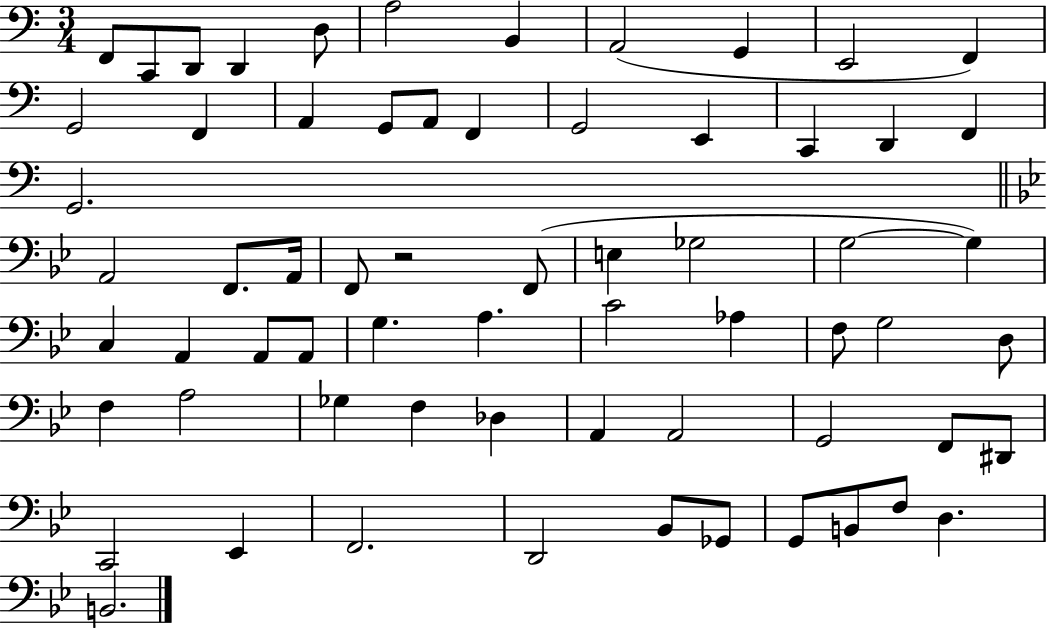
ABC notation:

X:1
T:
M:3/4
L:1/8
K:C clef=bass
F,, C,, D,, D,,2 D, | A,4 B,,2 | (A,,4 G,,2 | E,,4 F,,2) |
G,,4 F,,2 | A,,2 G,, A,, F,,2 | G,,4 E,,2 | C,,2 D,,2 F,,2 |
G,,6 ||
K:Gm clef=bass
A,,4 F,,3/2 A,,/2 | F,, z4 (F,, | =E,2 _G,4 | G,4- G,2) |
C,2 A,,2 A,, A,, | G,3 A,3 | C4 _A,2 | F, G,4 D, |
F,2 A,4 | _G,2 F,2 _D,2 | A,,2 A,,4 | G,,4 F,, ^D,, |
C,,4 E,,2 | F,,6 | D,,4 B,, _G,, | G,, =B,, F, D,3 |
=B,,6 |]